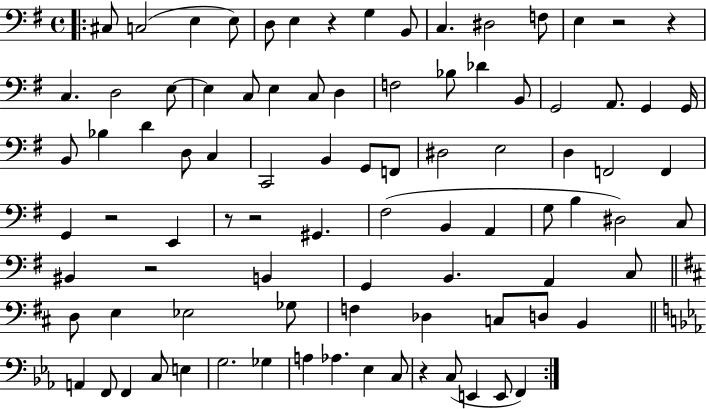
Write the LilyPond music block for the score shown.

{
  \clef bass
  \time 4/4
  \defaultTimeSignature
  \key g \major
  \repeat volta 2 { \bar ".|:" cis8 c2( e4 e8) | d8 e4 r4 g4 b,8 | c4. dis2 f8 | e4 r2 r4 | \break c4. d2 e8~ | e4 c8 e4 c8 d4 | f2 bes8 des'4 b,8 | g,2 a,8. g,4 g,16 | \break b,8 bes4 d'4 d8 c4 | c,2 b,4 g,8 f,8 | dis2 e2 | d4 f,2 f,4 | \break g,4 r2 e,4 | r8 r2 gis,4. | fis2( b,4 a,4 | g8 b4 dis2) c8 | \break bis,4 r2 b,4 | g,4 b,4. a,4 c8 | \bar "||" \break \key d \major d8 e4 ees2 ges8 | f4 des4 c8 d8 b,4 | \bar "||" \break \key c \minor a,4 f,8 f,4 c8 e4 | g2. ges4 | a4 aes4. ees4 c8 | r4 c8( e,4 e,8 f,4) | \break }
}